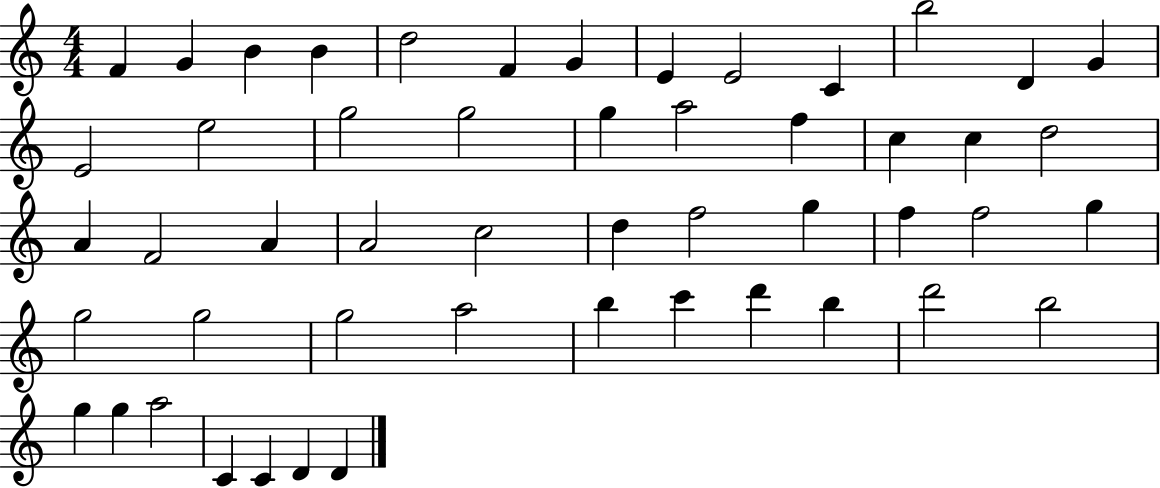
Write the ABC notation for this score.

X:1
T:
M:4/4
L:1/8
K:C
F2 G2 B2 B2 | d4 F2 G2 | E2 E4 C2 | b4 D2 G2 |
E4 e4 | g4 g4 | g2 a4 f2 | c2 c2 d4 |
A2 F4 A2 | A4 c4 | d2 f4 g2 | f2 f4 g2 |
g4 g4 | g4 a4 | b2 c'2 d'2 b2 | d'4 b4 |
g2 g2 a4 | C2 C2 D2 D2 |]